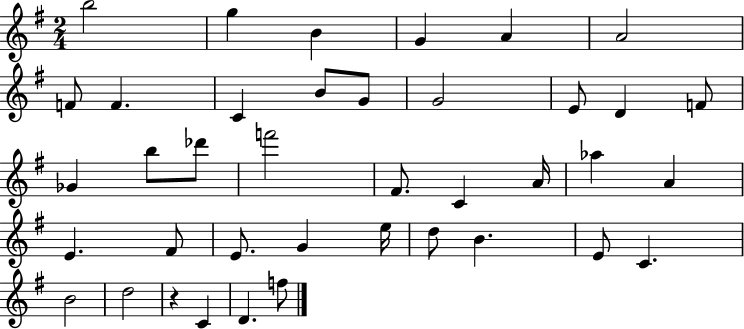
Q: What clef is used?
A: treble